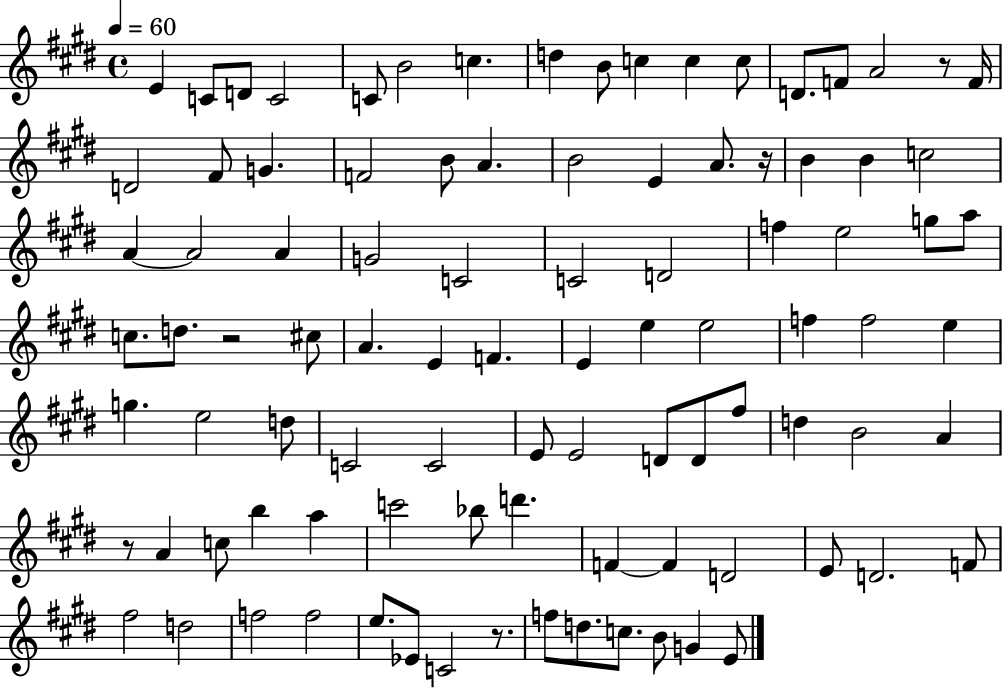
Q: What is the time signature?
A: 4/4